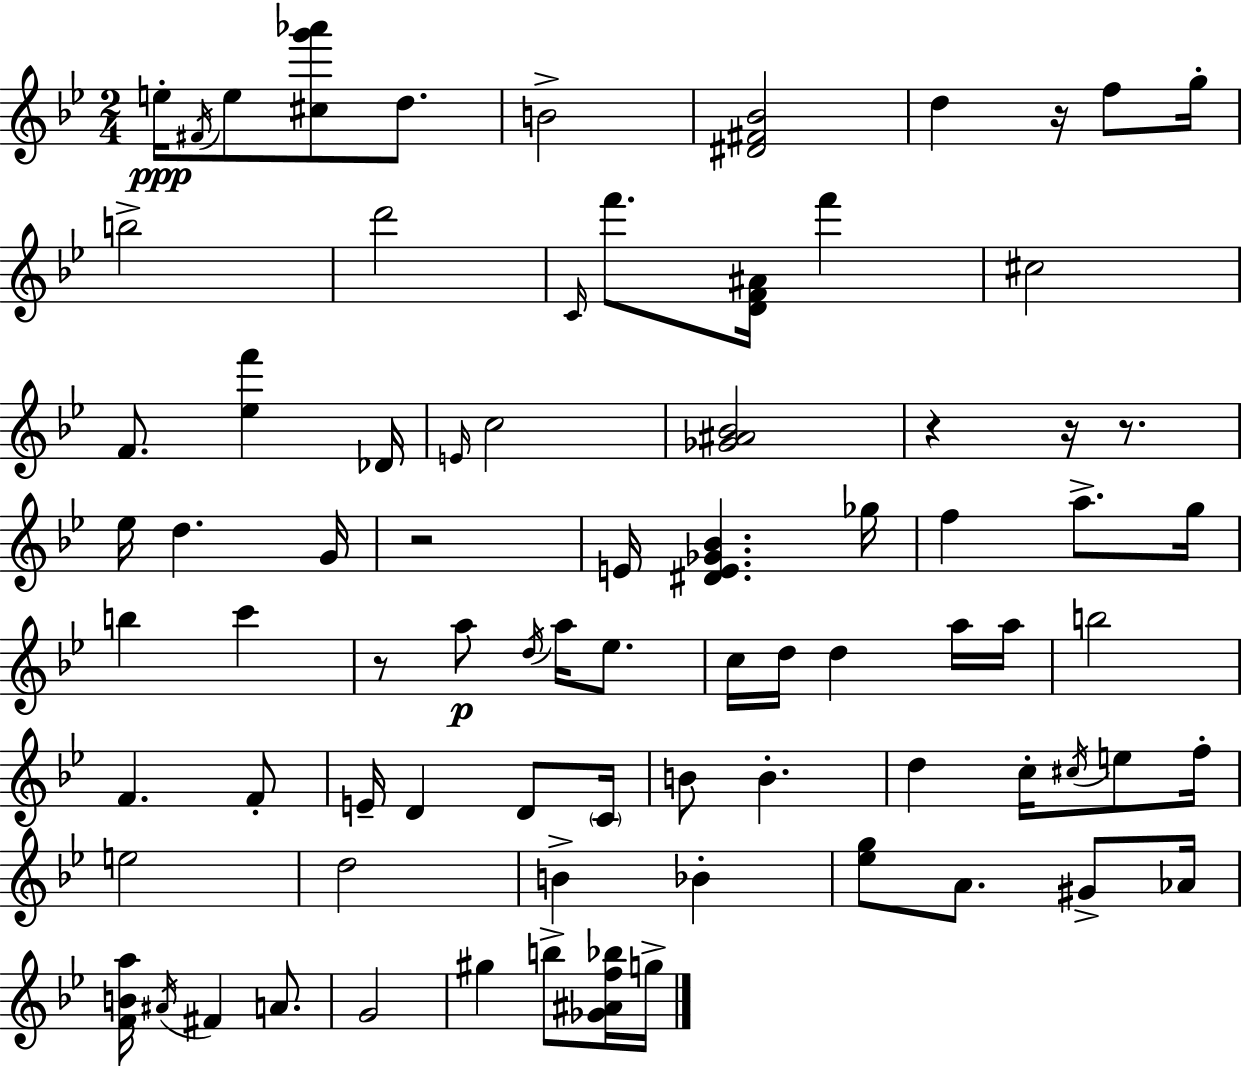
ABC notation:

X:1
T:
M:2/4
L:1/8
K:Bb
!ppp!.=e/2 {/^F/2} =e [^cg'_a'] d3/2 | !accent!=B4 | [^D^FB]4 | d2 z/2 f .g/2 |
!accent!=b4 | d'4 | {C/2} f'3/2 [DF^A]/2 f'2 | ^c4 |
F3/2 [ef']2 _D/2 | {=E/2} c4 | [_G^AB]4 | z2 z/2 z3/2 |
e/2 d3 G/2 | z4 | =E/2 [^D=E_GB]3 _g/2 | f2 !accent!a3/2 g/2 |
=b2 c'2 | z !p!a {/d/2} a/2 e3/2 | c/2 d/2 d2 a/2 a/2 | =b4 |
F3 .F | !tenuto!=E/2 D2 D C/2 | =B .=B3 | d2 .c/2 {/^c/2} =e .f/2 |
=e4 | d4 | !accent!=B2 ._B2 | [eg] A3/2 !accent!^G _A/2 |
[F=Ba]/2 {/^A/2} ^F2 =A3/2 | G4 | ^g2 !accent!=b [_G^Af_b]/2 !accent!=g/2 |]